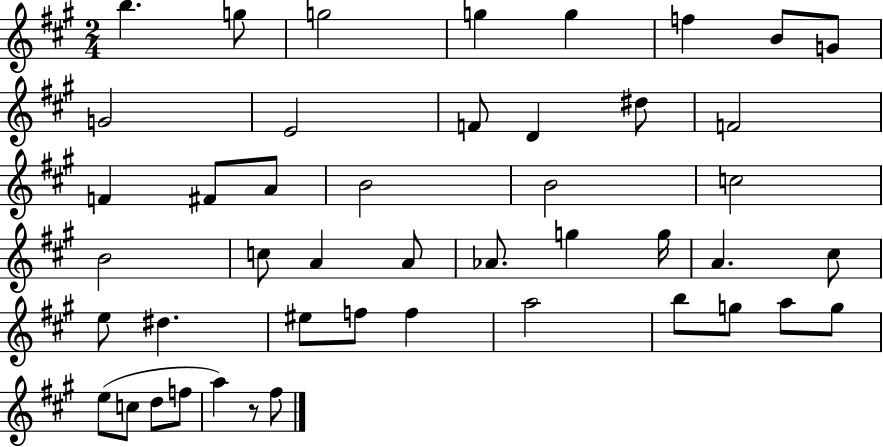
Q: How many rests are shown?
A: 1